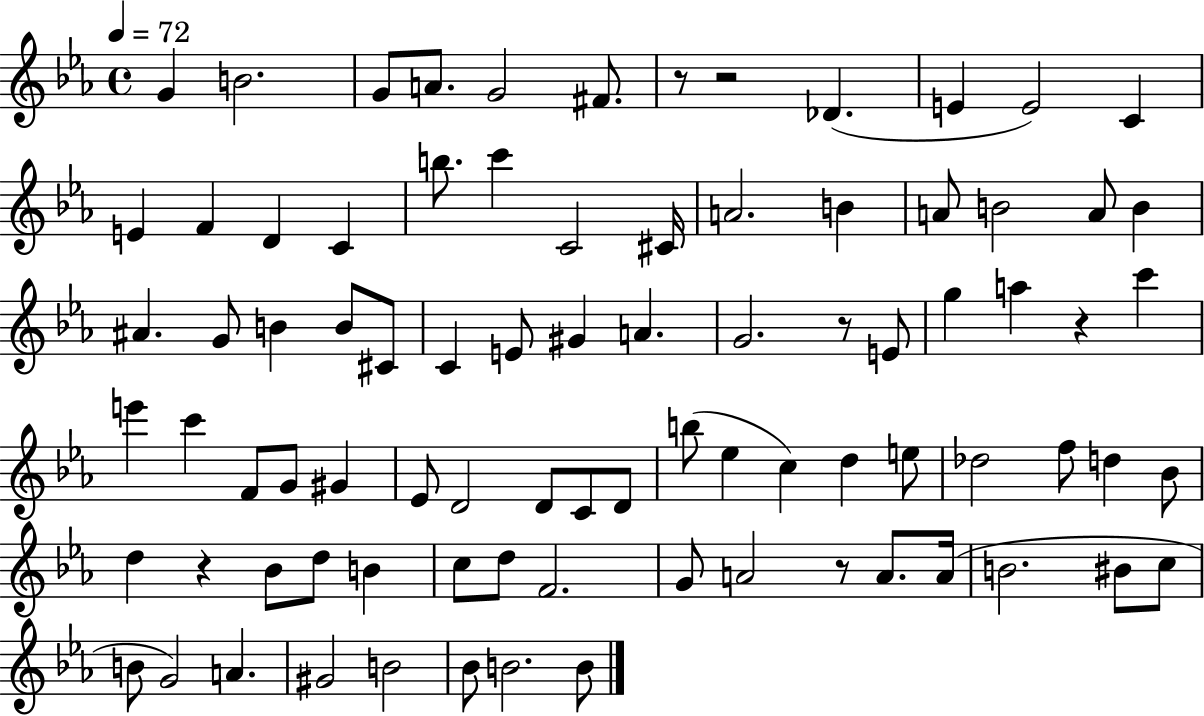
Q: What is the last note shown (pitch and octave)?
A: B4